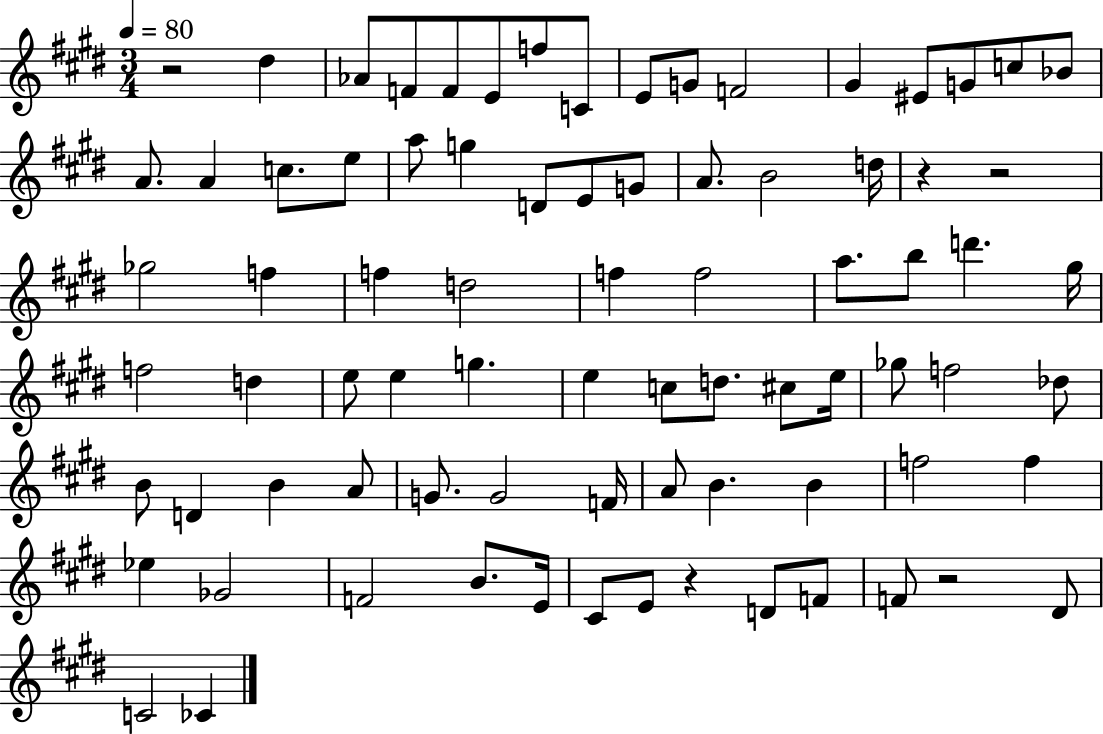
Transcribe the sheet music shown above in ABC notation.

X:1
T:
M:3/4
L:1/8
Q:1/4=80
K:E
z4 d2 | _A =F =F E =f =C | E =G =F4 | G2 ^E =G =c _B |
A3/2 A2 =c3/2 e | a =g2 =D E =G | A3/2 B4 =d/2 | z2 z4 |
_g4 =f2 | =f2 =d4 | =f2 =f4 | a3/2 b =d'3 g/2 |
=f4 =d2 | e e2 =g3 | e2 =c =d3/2 ^c e/2 | _g =f4 _d |
B =D2 B2 A | =G3/2 =G4 =F/2 | A B3 B2 | =f4 =f2 |
_e2 _G4 | =F4 B3/2 E/2 | C E z2 =D =F | =F z4 D |
=C4 _C2 |]